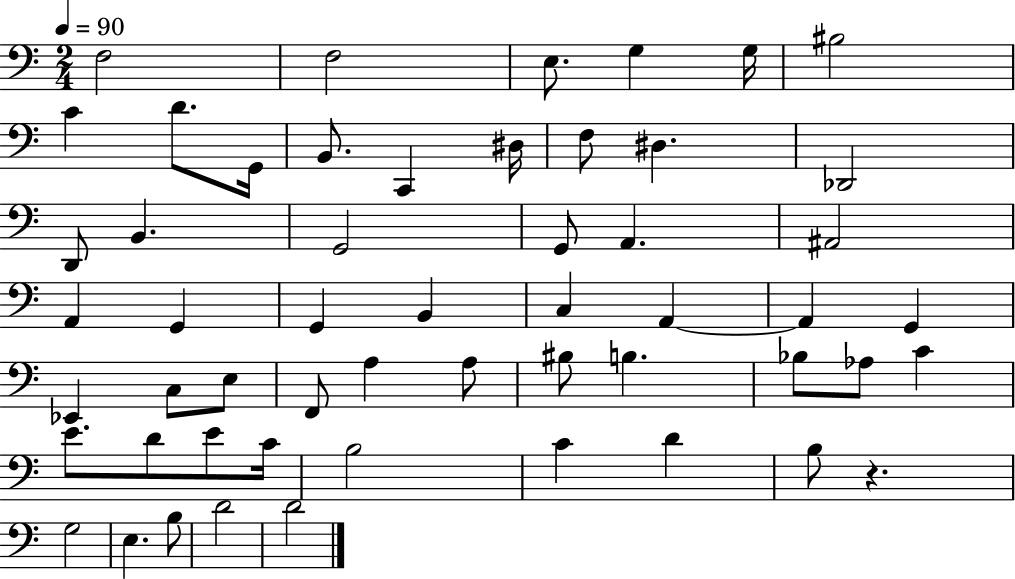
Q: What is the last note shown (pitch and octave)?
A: D4